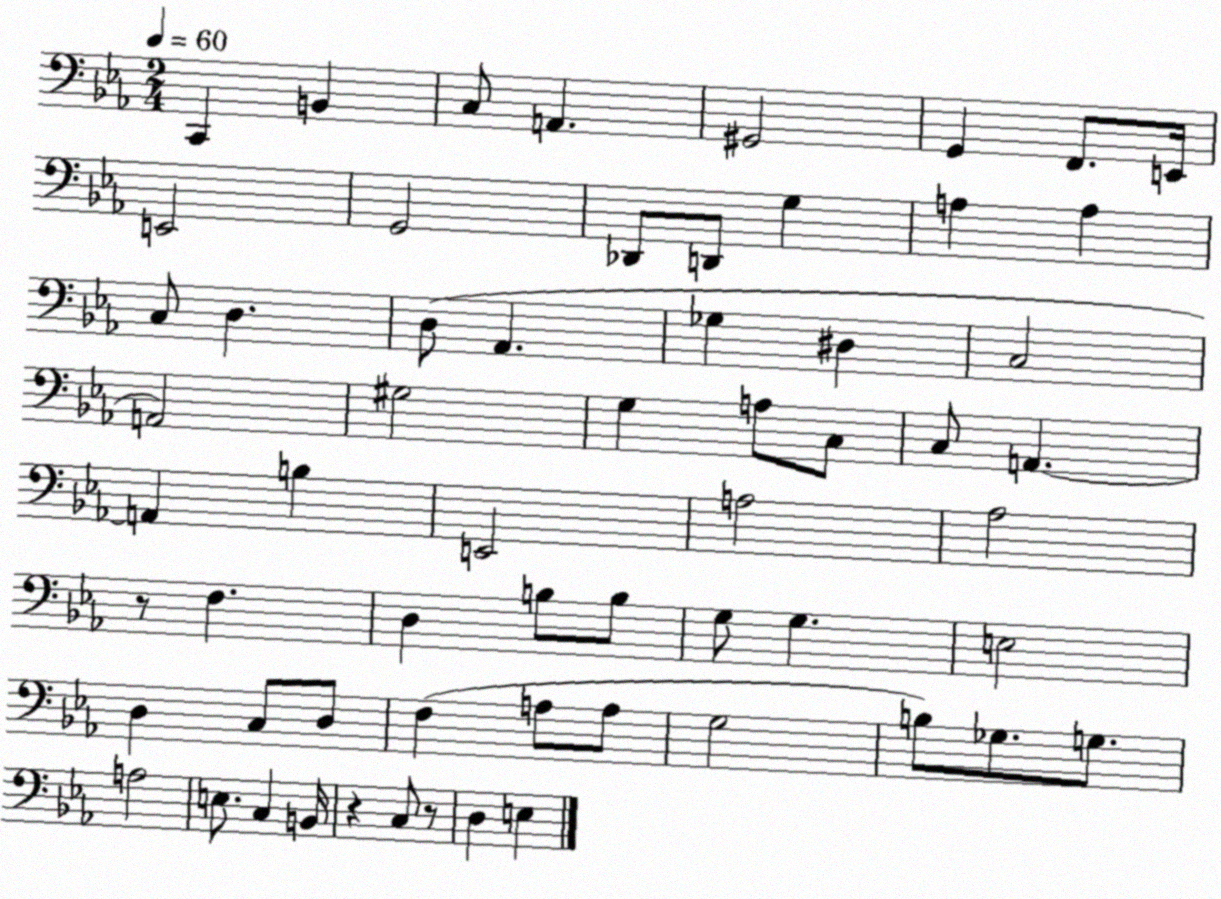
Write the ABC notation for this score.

X:1
T:
M:2/4
L:1/8
Q:1/4=60
K:Eb clef=bass
C,,2 =B,,2 | C, =A,,3 | ^G,,4 | G,,2 F,,3/2 =E,,/2 |
=E,,4 | G,,4 | _D,, =D,, G,2 | =A,2 =A,2 |
C, D,3 | (D, A,,3 | _G,2 ^D,2 | C,4 |
=A,,4) | ^G,4 | G,2 =A, C, | C, =A,,3- |
=A,,2 =B,2 | =E,,4 | =A,4 | A,4 |
z F,3 | D,2 =B, =B, | G, G,3 | =E,4 |
D,2 C, D, | (F,2 =A, =A, | G,4 | =B,) _G,3/2 =G,3/2 |
=A,4 | =E,3/2 C,2 =B,,/2 | z2 C, z | D,2 =E,2 |]